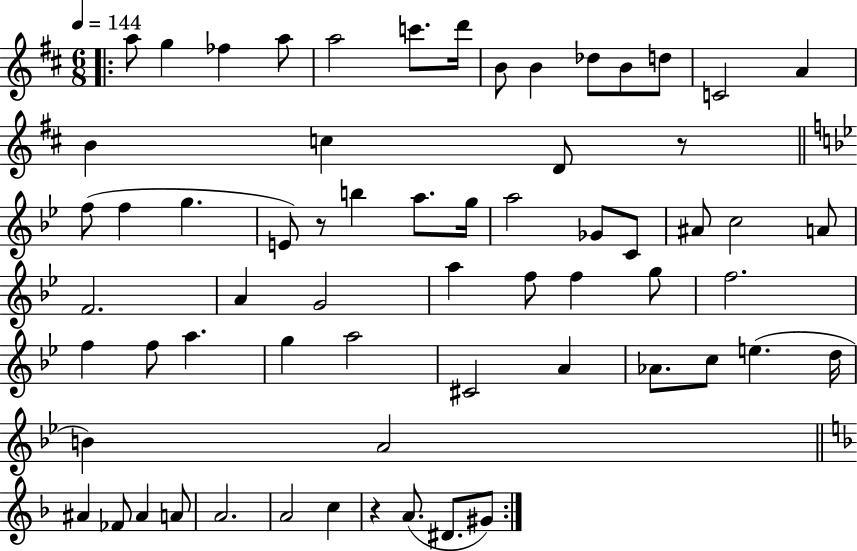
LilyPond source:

{
  \clef treble
  \numericTimeSignature
  \time 6/8
  \key d \major
  \tempo 4 = 144
  \repeat volta 2 { \bar ".|:" a''8 g''4 fes''4 a''8 | a''2 c'''8. d'''16 | b'8 b'4 des''8 b'8 d''8 | c'2 a'4 | \break b'4 c''4 d'8 r8 | \bar "||" \break \key g \minor f''8( f''4 g''4. | e'8) r8 b''4 a''8. g''16 | a''2 ges'8 c'8 | ais'8 c''2 a'8 | \break f'2. | a'4 g'2 | a''4 f''8 f''4 g''8 | f''2. | \break f''4 f''8 a''4. | g''4 a''2 | cis'2 a'4 | aes'8. c''8 e''4.( d''16 | \break b'4) a'2 | \bar "||" \break \key f \major ais'4 fes'8 ais'4 a'8 | a'2. | a'2 c''4 | r4 a'8.( dis'8. gis'8) | \break }
}